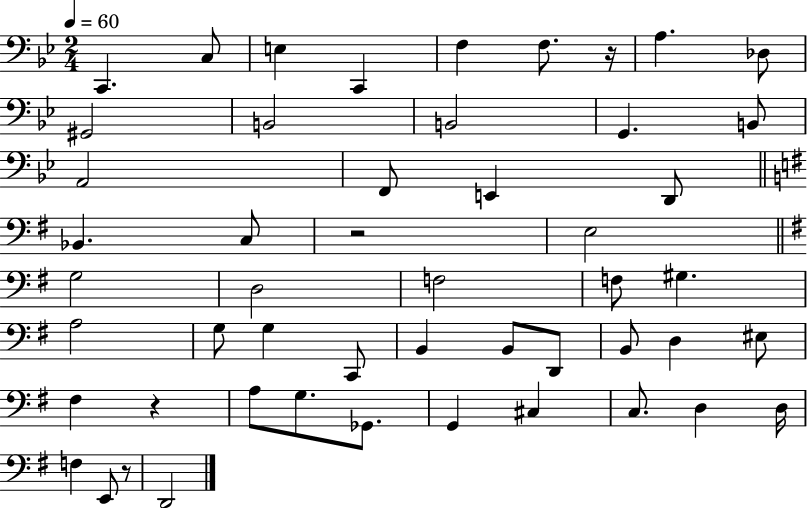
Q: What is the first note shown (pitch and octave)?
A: C2